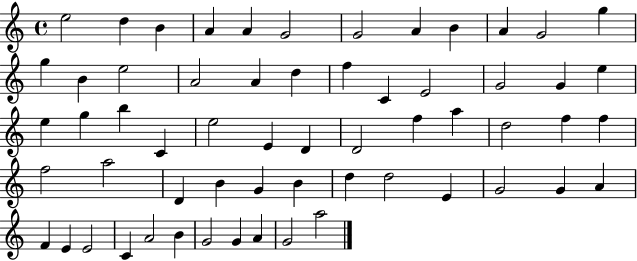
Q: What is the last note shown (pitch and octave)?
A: A5